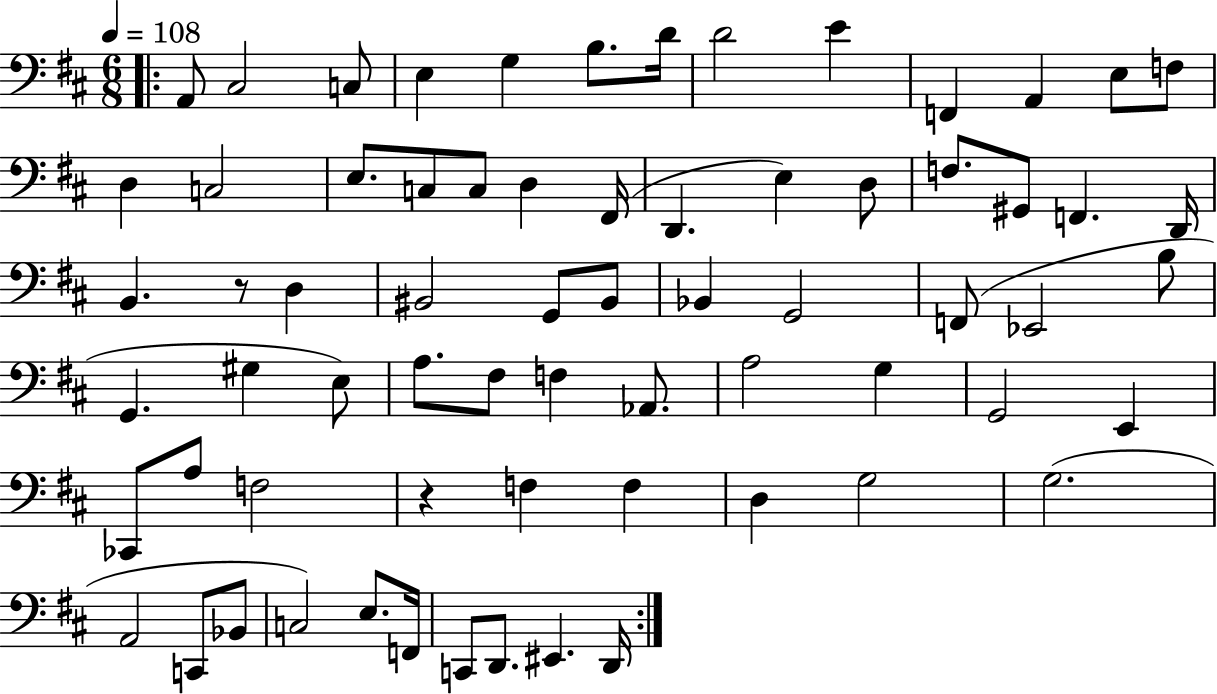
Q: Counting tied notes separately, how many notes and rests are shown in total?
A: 68